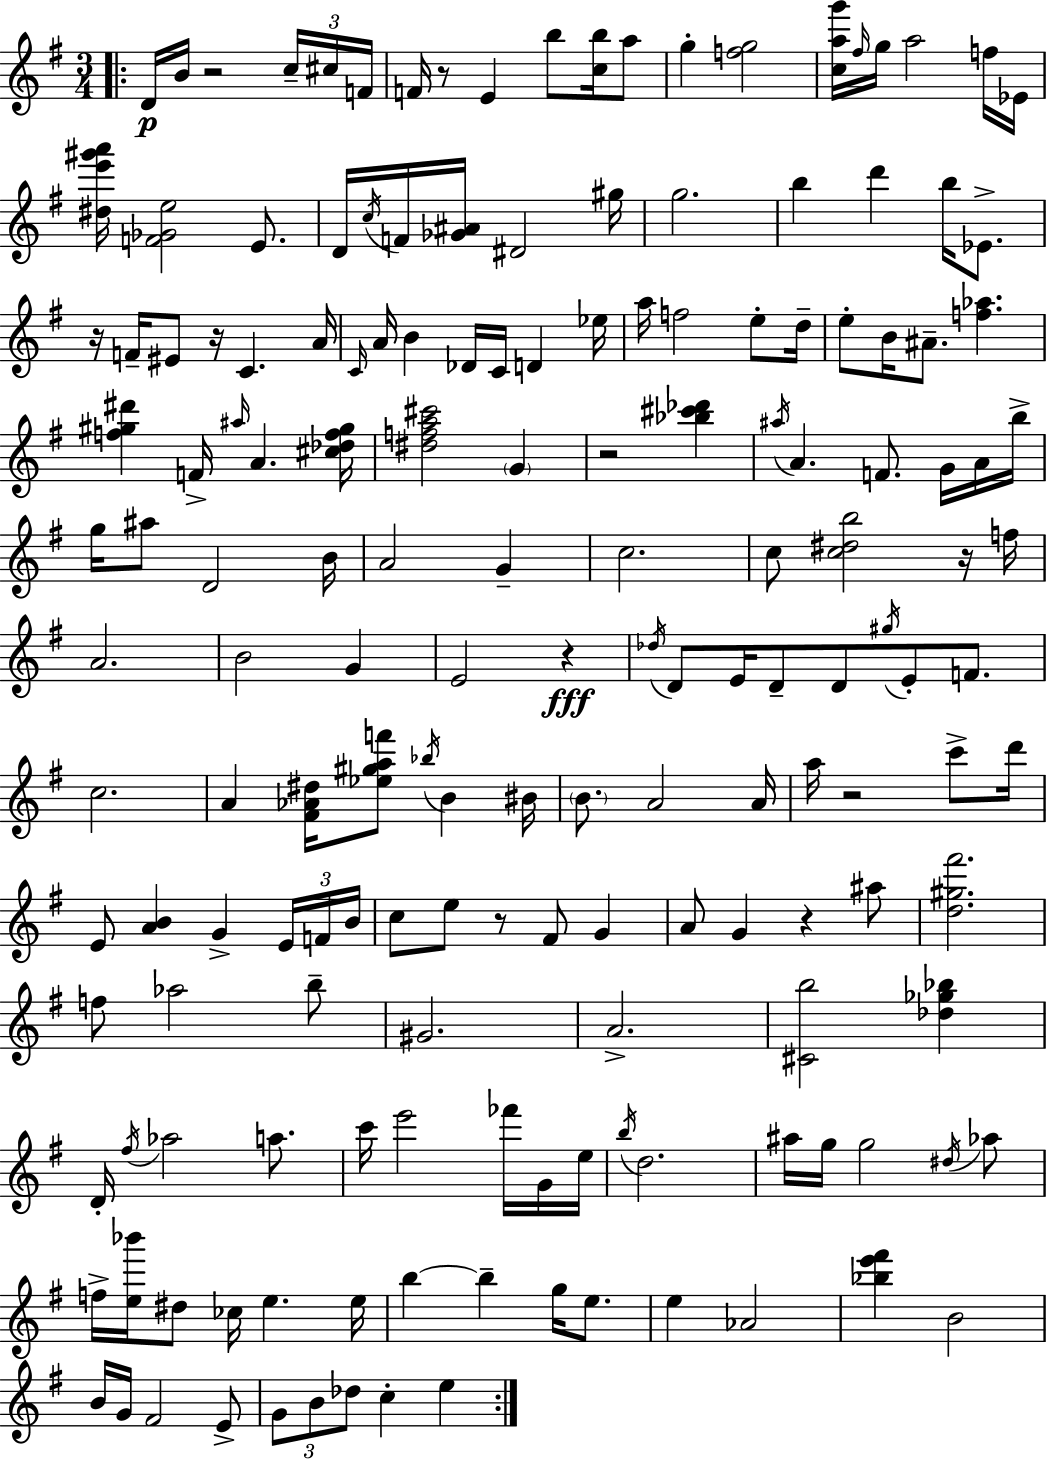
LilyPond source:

{
  \clef treble
  \numericTimeSignature
  \time 3/4
  \key g \major
  \repeat volta 2 { \bar ".|:" d'16\p b'16 r2 \tuplet 3/2 { c''16-- cis''16 f'16 } | f'16 r8 e'4 b''8 <c'' b''>16 a''8 | g''4-. <f'' g''>2 | <c'' a'' g'''>16 \grace { fis''16 } g''16 a''2 f''16 ees'16 | \break <dis'' e''' gis''' a'''>16 <f' ges' e''>2 e'8. | d'16 \acciaccatura { c''16 } f'16 <ges' ais'>16 dis'2 gis''16 | g''2. | b''4 d'''4 b''16 ees'8.-> | \break r16 f'16-- eis'8 r16 c'4. a'16 | \grace { c'16 } a'16 b'4 des'16 c'16 d'4 ees''16 | a''16 f''2 e''8-. d''16-- | e''8-. b'16 ais'8.-- <f'' aes''>4. | \break <f'' gis'' dis'''>4 f'16-> \grace { ais''16 } a'4. <cis'' des'' f'' gis''>16 | <dis'' f'' a'' cis'''>2 \parenthesize g'4 | r2 <bes'' cis''' des'''>4 | \acciaccatura { ais''16 } a'4. f'8. g'16 a'16 b''16-> | \break g''16 ais''8 d'2 b'16 | a'2 g'4-- | c''2. | c''8 <c'' dis'' b''>2 r16 f''16 | \break a'2. | b'2 g'4 | e'2 r4\fff | \acciaccatura { des''16 } d'8 e'16 d'8-- d'8 \acciaccatura { gis''16 } e'8-. f'8. | \break c''2. | a'4 <fis' aes' dis''>16 <ees'' gis'' a'' f'''>8 \acciaccatura { bes''16 } b'4 bis'16 | \parenthesize b'8. a'2 a'16 | a''16 r2 c'''8-> d'''16 | \break e'8 <a' b'>4 g'4-> \tuplet 3/2 { e'16 f'16 b'16 } | c''8 e''8 r8 fis'8 g'4 | a'8 g'4 r4 ais''8 | <d'' gis'' fis'''>2. | \break f''8 aes''2 b''8-- | gis'2. | a'2.-> | <cis' b''>2 <des'' ges'' bes''>4 | \break d'16-. \acciaccatura { fis''16 } aes''2 a''8. | c'''16 e'''2 fes'''16 g'16 e''16 | \acciaccatura { b''16 } d''2. | ais''16 g''16 g''2 \acciaccatura { dis''16 } aes''8 | \break f''16-> <e'' bes'''>16 dis''8 ces''16 e''4. e''16 | b''4~ b''4-- g''16 e''8. | e''4 aes'2 | <bes'' e''' fis'''>4 b'2 | \break b'16 g'16 fis'2 e'8-> | \tuplet 3/2 { g'8 b'8 des''8 } c''4-. e''4 | }
}